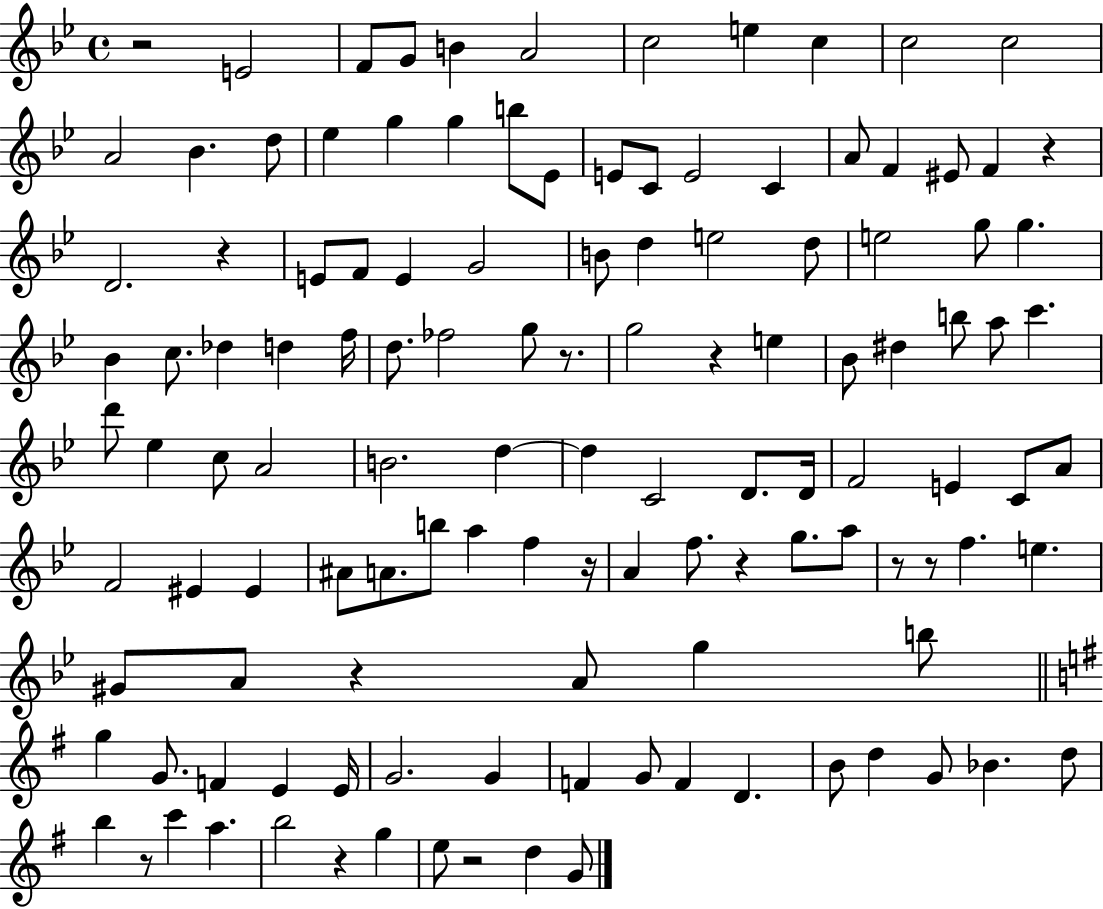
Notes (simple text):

R/h E4/h F4/e G4/e B4/q A4/h C5/h E5/q C5/q C5/h C5/h A4/h Bb4/q. D5/e Eb5/q G5/q G5/q B5/e Eb4/e E4/e C4/e E4/h C4/q A4/e F4/q E#4/e F4/q R/q D4/h. R/q E4/e F4/e E4/q G4/h B4/e D5/q E5/h D5/e E5/h G5/e G5/q. Bb4/q C5/e. Db5/q D5/q F5/s D5/e. Fb5/h G5/e R/e. G5/h R/q E5/q Bb4/e D#5/q B5/e A5/e C6/q. D6/e Eb5/q C5/e A4/h B4/h. D5/q D5/q C4/h D4/e. D4/s F4/h E4/q C4/e A4/e F4/h E#4/q E#4/q A#4/e A4/e. B5/e A5/q F5/q R/s A4/q F5/e. R/q G5/e. A5/e R/e R/e F5/q. E5/q. G#4/e A4/e R/q A4/e G5/q B5/e G5/q G4/e. F4/q E4/q E4/s G4/h. G4/q F4/q G4/e F4/q D4/q. B4/e D5/q G4/e Bb4/q. D5/e B5/q R/e C6/q A5/q. B5/h R/q G5/q E5/e R/h D5/q G4/e